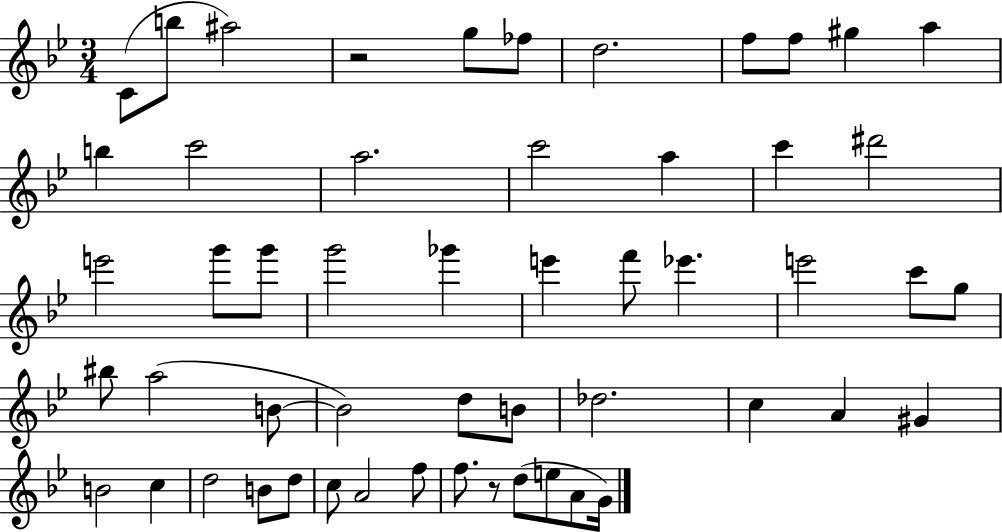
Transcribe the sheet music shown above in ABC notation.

X:1
T:
M:3/4
L:1/8
K:Bb
(C =b ^a4) | z4 g _f | d6 | f f ^g2 a2 |
=b2 c'4 | a6 | c'4 a2 | c'2 ^d'4 |
=e'4 g' g' | g'4 _g'2 | =e'2 f' _e'3 | =e'4 c' g |
^b (a4 =B- | =B4) d =B | _d6 | c2 A2 ^G2 |
=B4 c2 | d4 =B d | c A4 f | f3/2 z (d =e A G/2) |]